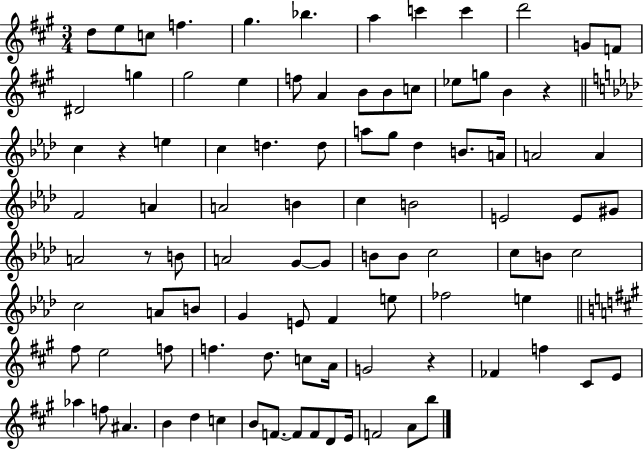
X:1
T:
M:3/4
L:1/8
K:A
d e =c =f3 | g3 _b3 | a2 =c'2 =c'2 | d'4 =G =F |
^D4 =g2 | g4 e2 | =f A2 B B =c | _e =g B2 z2 ||
K:Ab
c2 z2 =e2 | c2 =d3 =d | =a g d2 =B3/2 =A/2 | =A4 =A2 |
F4 =A2 | =A4 =B2 | c2 =B4 | =E4 =E ^G |
=A4 z =B | =A4 G- G | =B =B c4 | c =B c4 |
c4 =A =B | G2 =E F2 =e | _f4 =e2 ||
K:A
f e4 =f | =f3 d3/2 =c A/2 | =G4 z2 | _F2 =f2 C E |
_a2 =f ^A3 | B2 d2 =c2 | B =F3/2- =F =F D E/2 | =F4 A b |]